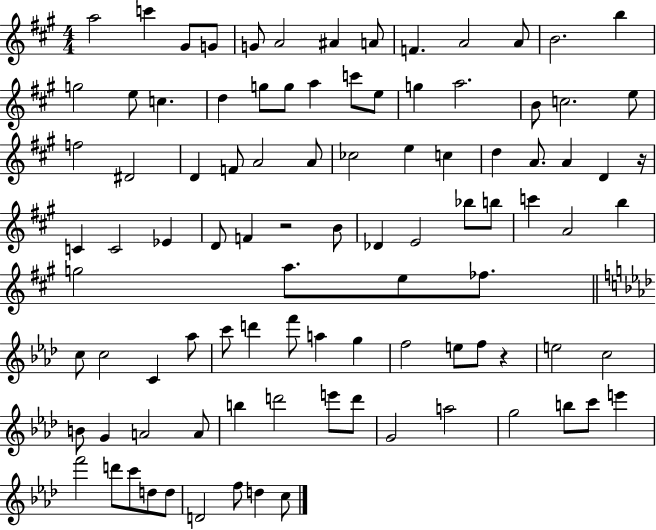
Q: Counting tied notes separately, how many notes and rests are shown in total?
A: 97